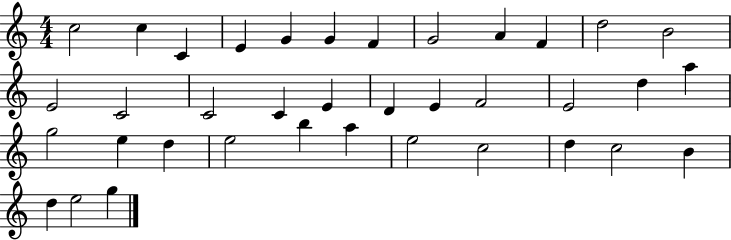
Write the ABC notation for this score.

X:1
T:
M:4/4
L:1/8
K:C
c4 c2 C2 | E2 G2 G2 F2 | G4 A2 F2 | d4 B4 |
E4 C4 | C4 C2 E2 | D2 E2 F4 | E4 d2 a2 |
g4 e2 d2 | e4 b2 a2 | e4 c4 | d2 c4 B2 |
d2 e4 g2 |]